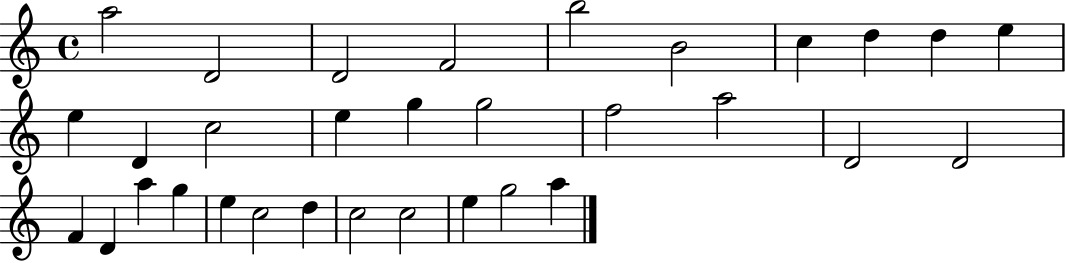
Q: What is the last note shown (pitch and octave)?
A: A5